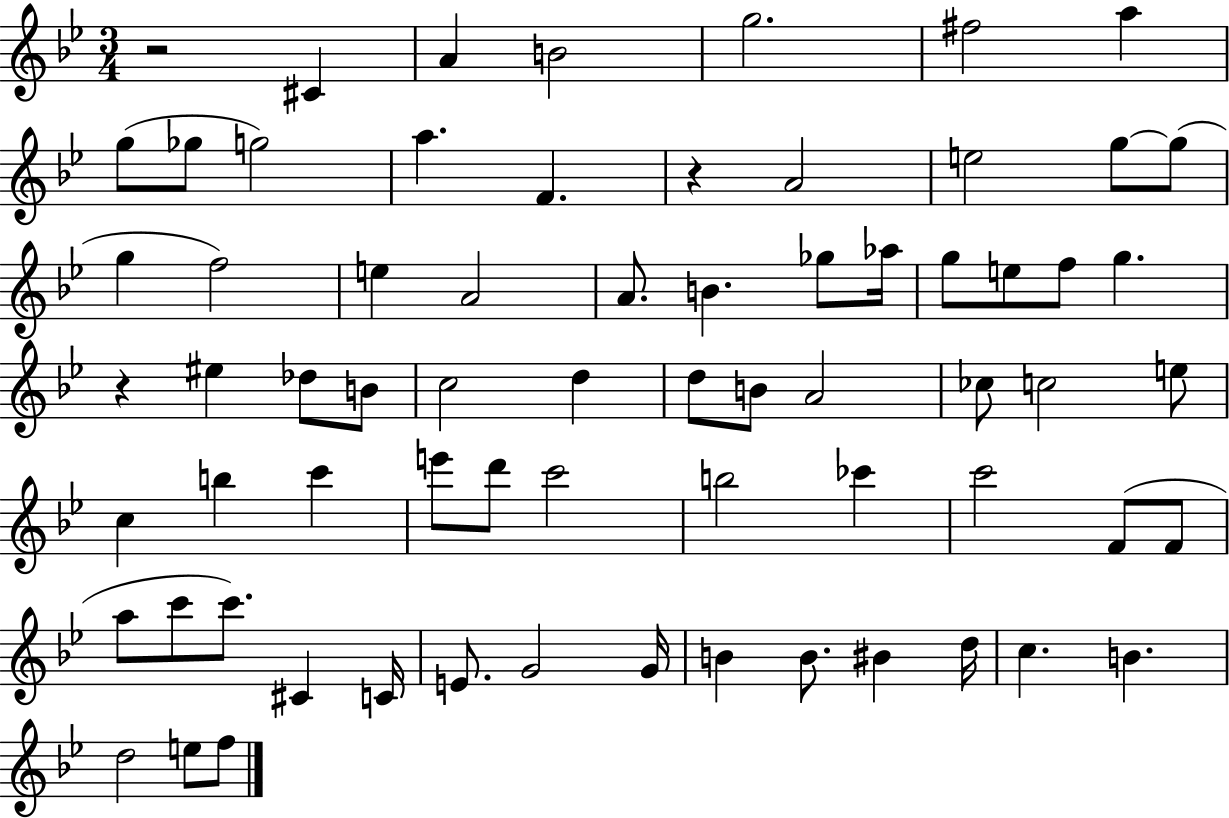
{
  \clef treble
  \numericTimeSignature
  \time 3/4
  \key bes \major
  r2 cis'4 | a'4 b'2 | g''2. | fis''2 a''4 | \break g''8( ges''8 g''2) | a''4. f'4. | r4 a'2 | e''2 g''8~ g''8( | \break g''4 f''2) | e''4 a'2 | a'8. b'4. ges''8 aes''16 | g''8 e''8 f''8 g''4. | \break r4 eis''4 des''8 b'8 | c''2 d''4 | d''8 b'8 a'2 | ces''8 c''2 e''8 | \break c''4 b''4 c'''4 | e'''8 d'''8 c'''2 | b''2 ces'''4 | c'''2 f'8( f'8 | \break a''8 c'''8 c'''8.) cis'4 c'16 | e'8. g'2 g'16 | b'4 b'8. bis'4 d''16 | c''4. b'4. | \break d''2 e''8 f''8 | \bar "|."
}